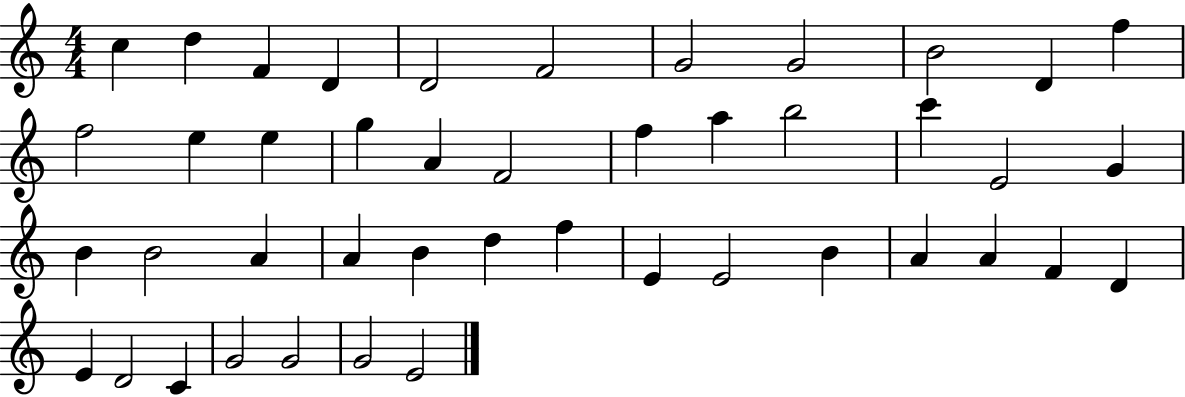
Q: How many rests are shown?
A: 0